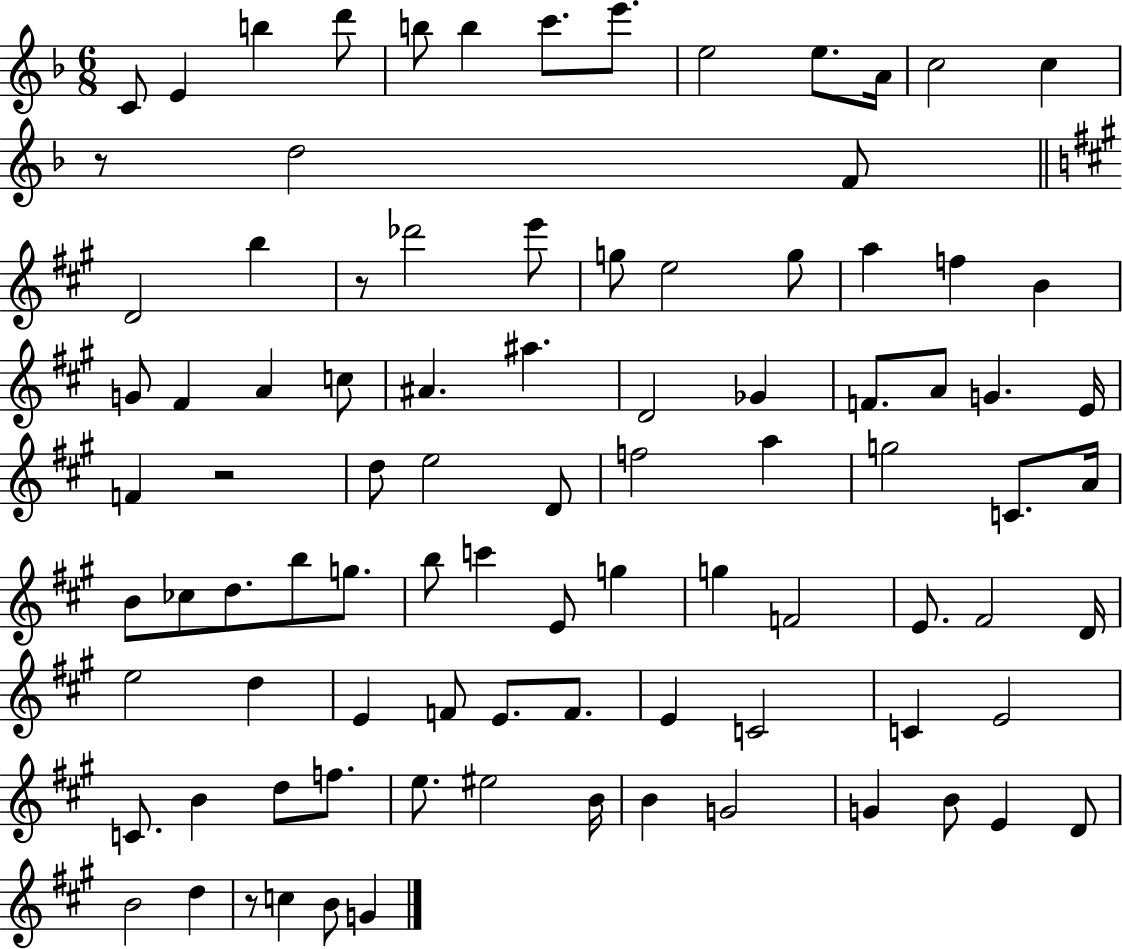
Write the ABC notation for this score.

X:1
T:
M:6/8
L:1/8
K:F
C E2 =b2 d' | =b =b2 c'3/2 e'3/2 | e4 e3/2 A/2 | c4 c2 |
z d4 F ||
K:A
D4 b2 | z _d'4 e' | =g e4 =g | a2 =f2 B2 |
=G F2 A2 =c | ^A3 ^a3 | D4 _G2 | =F3/2 A =G3 E/2 |
=F2 z4 | d e4 D | =f4 a2 | =g4 =C3/2 A/2 |
B _c d3/2 b =g3/2 | b =c'2 E =g2 | =g2 =F4 | E3/2 F4 D/2 |
e4 d2 | E2 =F E3/2 =F3/2 | E2 =C4 | =C2 E4 |
=C3/2 B2 d =f3/2 | e3/2 ^e4 B/2 | B2 =G4 | =G2 B E2 D |
B4 d2 | z =c2 B =G2 |]